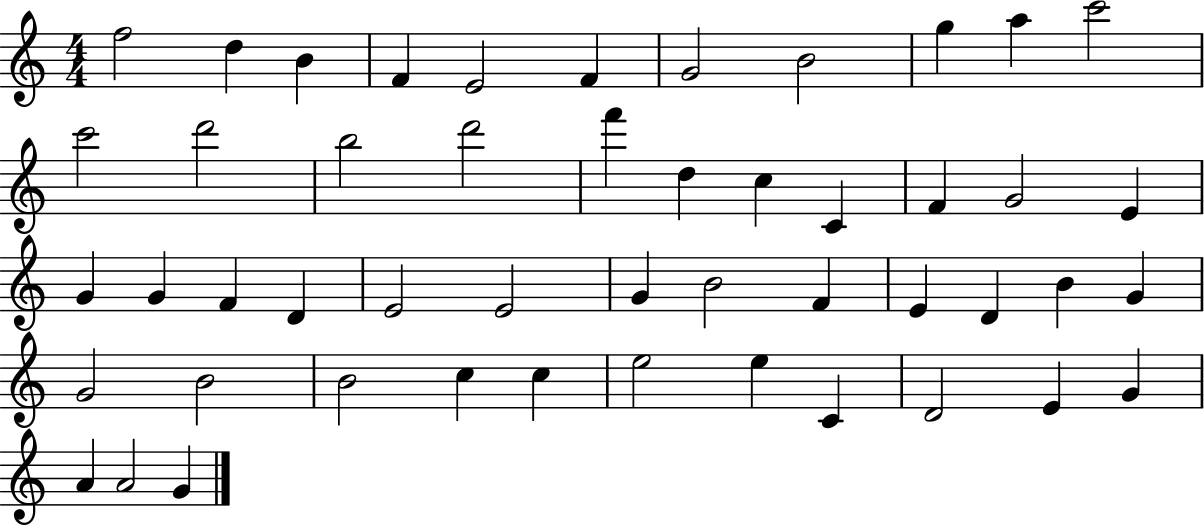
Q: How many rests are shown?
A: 0